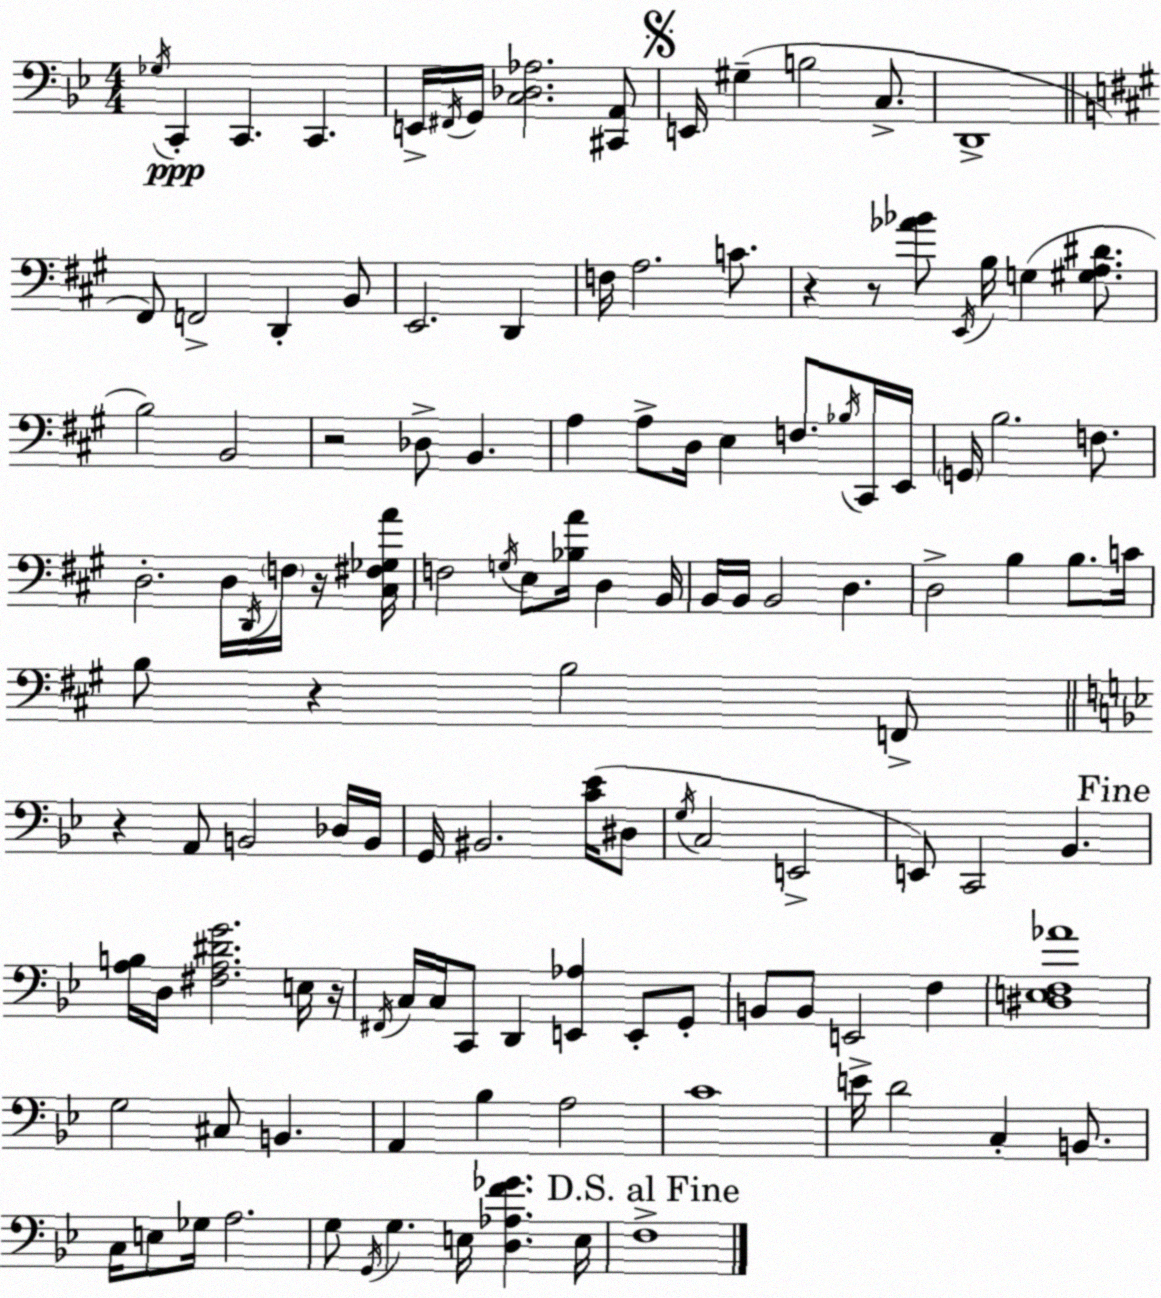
X:1
T:
M:4/4
L:1/8
K:Gm clef=bass
{/_G,/2} !ppp!.C,,2 C,,3 C,,3 | !accent!=E,,/2 {/^F,,/2} G,,/2 [C,_D,_A,]6 [^C,,=A,,] !segno!| =E,,/2 (!tenuto!^G,2 =B,4 !accent!C,3/2 | !accent!D,,8 ||
K:A clef=bass
F,,) !accent!=F,,4 .D,,2 B,, | E,,6 D,,2 | =F,/2 A,6 =C3/2 | z2 z [_A_B] {/E,,/2} =B,/2 (=G,2 [^G,=A,^D]3/2 |
B,4) B,,4 | z4 !accent!_D, B,,3 | A,2 !accent!A, D,/2 E,2 =F,3/2 {/_B,/2} C,,/2 E,,/2 | =G,,/2 B,6 =F,3/2 |
.D,6 D,/2 {/D,,/2} =F,/2 z/2 [C,^F,_G,A]/2 | =F,4 {/=G,/2} E, [_B,A]/2 D,2 =B,,/2 | B,,/2 B,,/2 B,,4 D,3 | !accent!D,4 B,2 B,3/2 =C/2 |
B, z2 B,4 !accent!=F,, ||
K:Gm clef=bass
z2 A,, =B,,4 _D,/2 =B,,/2 | G,,/2 ^B,,6 ([CE]/2 ^D, | {/G,/2} C,4 !accent!=E,,4 | =E,,) C,,4 B,,3 "^Fine"|
[A,=B,]/2 D,/2 [^F,A,^DG]6 =E,/2 z/2 | {/^F,,/2} C,/2 C,/2 C,, D,,2 [=E,,_A,]2 .=E,, .G,, | =B,, =B,, =E,,4 F,2 | [^D,=E,F,_A]8 |
G,4 ^C, =B,,3 | A,,2 B,2 A,4 | C8 | !accent!=E/2 D4 .C,2 =B,,3/2 |
C,/2 =E, _G,/2 A,6 | G, {/G,,/2} G,3 =E,/2 [D,_A,F_G]3 =E,/2 | !accent!F,8 "^D.S. al Fine"|]